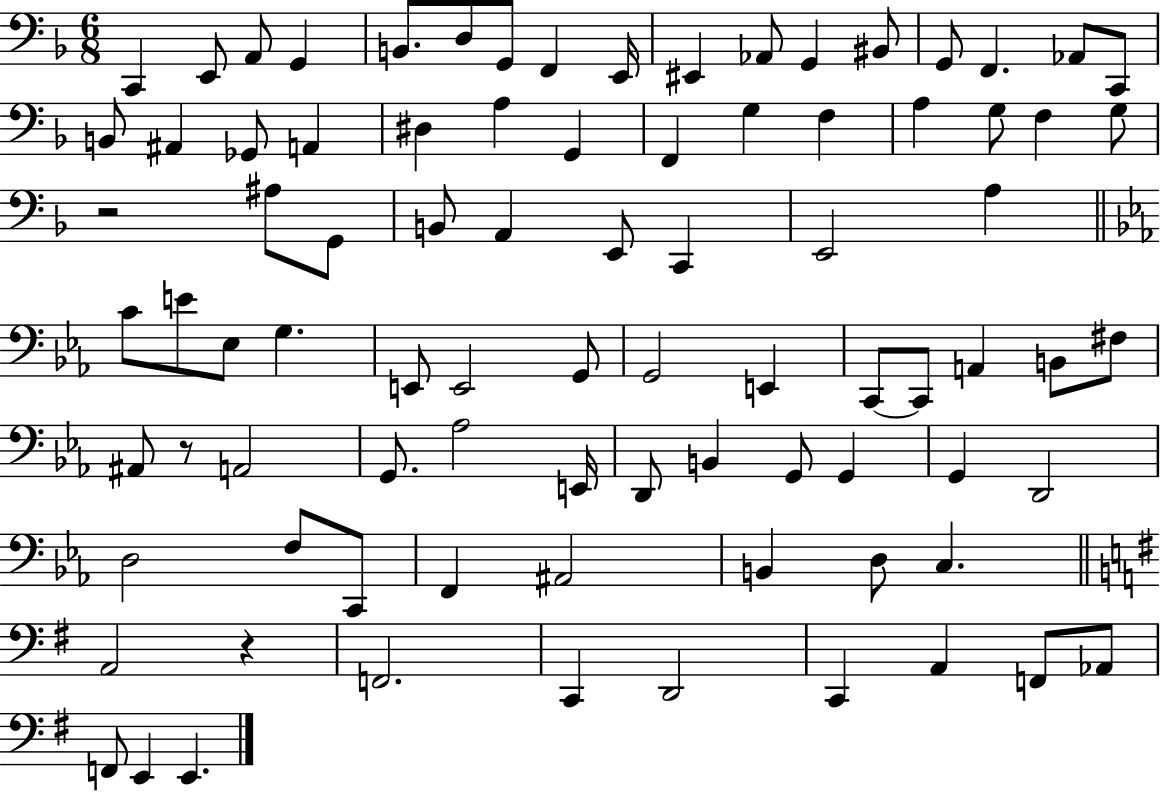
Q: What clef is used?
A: bass